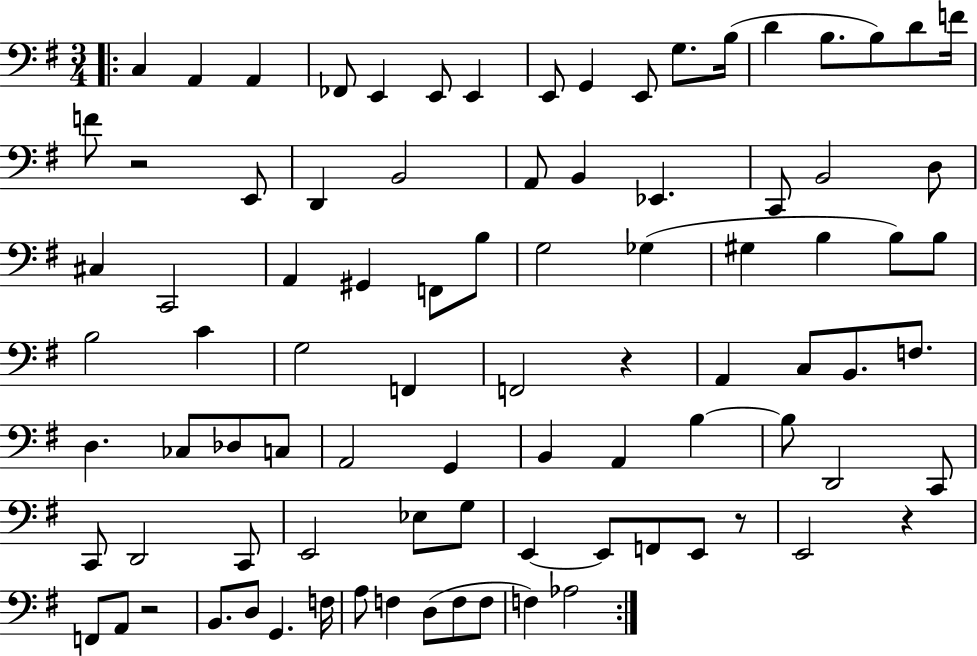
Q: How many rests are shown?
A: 5